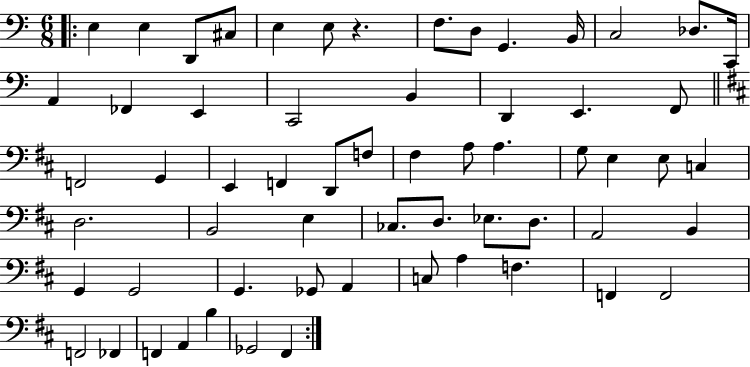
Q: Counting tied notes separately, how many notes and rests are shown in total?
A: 61